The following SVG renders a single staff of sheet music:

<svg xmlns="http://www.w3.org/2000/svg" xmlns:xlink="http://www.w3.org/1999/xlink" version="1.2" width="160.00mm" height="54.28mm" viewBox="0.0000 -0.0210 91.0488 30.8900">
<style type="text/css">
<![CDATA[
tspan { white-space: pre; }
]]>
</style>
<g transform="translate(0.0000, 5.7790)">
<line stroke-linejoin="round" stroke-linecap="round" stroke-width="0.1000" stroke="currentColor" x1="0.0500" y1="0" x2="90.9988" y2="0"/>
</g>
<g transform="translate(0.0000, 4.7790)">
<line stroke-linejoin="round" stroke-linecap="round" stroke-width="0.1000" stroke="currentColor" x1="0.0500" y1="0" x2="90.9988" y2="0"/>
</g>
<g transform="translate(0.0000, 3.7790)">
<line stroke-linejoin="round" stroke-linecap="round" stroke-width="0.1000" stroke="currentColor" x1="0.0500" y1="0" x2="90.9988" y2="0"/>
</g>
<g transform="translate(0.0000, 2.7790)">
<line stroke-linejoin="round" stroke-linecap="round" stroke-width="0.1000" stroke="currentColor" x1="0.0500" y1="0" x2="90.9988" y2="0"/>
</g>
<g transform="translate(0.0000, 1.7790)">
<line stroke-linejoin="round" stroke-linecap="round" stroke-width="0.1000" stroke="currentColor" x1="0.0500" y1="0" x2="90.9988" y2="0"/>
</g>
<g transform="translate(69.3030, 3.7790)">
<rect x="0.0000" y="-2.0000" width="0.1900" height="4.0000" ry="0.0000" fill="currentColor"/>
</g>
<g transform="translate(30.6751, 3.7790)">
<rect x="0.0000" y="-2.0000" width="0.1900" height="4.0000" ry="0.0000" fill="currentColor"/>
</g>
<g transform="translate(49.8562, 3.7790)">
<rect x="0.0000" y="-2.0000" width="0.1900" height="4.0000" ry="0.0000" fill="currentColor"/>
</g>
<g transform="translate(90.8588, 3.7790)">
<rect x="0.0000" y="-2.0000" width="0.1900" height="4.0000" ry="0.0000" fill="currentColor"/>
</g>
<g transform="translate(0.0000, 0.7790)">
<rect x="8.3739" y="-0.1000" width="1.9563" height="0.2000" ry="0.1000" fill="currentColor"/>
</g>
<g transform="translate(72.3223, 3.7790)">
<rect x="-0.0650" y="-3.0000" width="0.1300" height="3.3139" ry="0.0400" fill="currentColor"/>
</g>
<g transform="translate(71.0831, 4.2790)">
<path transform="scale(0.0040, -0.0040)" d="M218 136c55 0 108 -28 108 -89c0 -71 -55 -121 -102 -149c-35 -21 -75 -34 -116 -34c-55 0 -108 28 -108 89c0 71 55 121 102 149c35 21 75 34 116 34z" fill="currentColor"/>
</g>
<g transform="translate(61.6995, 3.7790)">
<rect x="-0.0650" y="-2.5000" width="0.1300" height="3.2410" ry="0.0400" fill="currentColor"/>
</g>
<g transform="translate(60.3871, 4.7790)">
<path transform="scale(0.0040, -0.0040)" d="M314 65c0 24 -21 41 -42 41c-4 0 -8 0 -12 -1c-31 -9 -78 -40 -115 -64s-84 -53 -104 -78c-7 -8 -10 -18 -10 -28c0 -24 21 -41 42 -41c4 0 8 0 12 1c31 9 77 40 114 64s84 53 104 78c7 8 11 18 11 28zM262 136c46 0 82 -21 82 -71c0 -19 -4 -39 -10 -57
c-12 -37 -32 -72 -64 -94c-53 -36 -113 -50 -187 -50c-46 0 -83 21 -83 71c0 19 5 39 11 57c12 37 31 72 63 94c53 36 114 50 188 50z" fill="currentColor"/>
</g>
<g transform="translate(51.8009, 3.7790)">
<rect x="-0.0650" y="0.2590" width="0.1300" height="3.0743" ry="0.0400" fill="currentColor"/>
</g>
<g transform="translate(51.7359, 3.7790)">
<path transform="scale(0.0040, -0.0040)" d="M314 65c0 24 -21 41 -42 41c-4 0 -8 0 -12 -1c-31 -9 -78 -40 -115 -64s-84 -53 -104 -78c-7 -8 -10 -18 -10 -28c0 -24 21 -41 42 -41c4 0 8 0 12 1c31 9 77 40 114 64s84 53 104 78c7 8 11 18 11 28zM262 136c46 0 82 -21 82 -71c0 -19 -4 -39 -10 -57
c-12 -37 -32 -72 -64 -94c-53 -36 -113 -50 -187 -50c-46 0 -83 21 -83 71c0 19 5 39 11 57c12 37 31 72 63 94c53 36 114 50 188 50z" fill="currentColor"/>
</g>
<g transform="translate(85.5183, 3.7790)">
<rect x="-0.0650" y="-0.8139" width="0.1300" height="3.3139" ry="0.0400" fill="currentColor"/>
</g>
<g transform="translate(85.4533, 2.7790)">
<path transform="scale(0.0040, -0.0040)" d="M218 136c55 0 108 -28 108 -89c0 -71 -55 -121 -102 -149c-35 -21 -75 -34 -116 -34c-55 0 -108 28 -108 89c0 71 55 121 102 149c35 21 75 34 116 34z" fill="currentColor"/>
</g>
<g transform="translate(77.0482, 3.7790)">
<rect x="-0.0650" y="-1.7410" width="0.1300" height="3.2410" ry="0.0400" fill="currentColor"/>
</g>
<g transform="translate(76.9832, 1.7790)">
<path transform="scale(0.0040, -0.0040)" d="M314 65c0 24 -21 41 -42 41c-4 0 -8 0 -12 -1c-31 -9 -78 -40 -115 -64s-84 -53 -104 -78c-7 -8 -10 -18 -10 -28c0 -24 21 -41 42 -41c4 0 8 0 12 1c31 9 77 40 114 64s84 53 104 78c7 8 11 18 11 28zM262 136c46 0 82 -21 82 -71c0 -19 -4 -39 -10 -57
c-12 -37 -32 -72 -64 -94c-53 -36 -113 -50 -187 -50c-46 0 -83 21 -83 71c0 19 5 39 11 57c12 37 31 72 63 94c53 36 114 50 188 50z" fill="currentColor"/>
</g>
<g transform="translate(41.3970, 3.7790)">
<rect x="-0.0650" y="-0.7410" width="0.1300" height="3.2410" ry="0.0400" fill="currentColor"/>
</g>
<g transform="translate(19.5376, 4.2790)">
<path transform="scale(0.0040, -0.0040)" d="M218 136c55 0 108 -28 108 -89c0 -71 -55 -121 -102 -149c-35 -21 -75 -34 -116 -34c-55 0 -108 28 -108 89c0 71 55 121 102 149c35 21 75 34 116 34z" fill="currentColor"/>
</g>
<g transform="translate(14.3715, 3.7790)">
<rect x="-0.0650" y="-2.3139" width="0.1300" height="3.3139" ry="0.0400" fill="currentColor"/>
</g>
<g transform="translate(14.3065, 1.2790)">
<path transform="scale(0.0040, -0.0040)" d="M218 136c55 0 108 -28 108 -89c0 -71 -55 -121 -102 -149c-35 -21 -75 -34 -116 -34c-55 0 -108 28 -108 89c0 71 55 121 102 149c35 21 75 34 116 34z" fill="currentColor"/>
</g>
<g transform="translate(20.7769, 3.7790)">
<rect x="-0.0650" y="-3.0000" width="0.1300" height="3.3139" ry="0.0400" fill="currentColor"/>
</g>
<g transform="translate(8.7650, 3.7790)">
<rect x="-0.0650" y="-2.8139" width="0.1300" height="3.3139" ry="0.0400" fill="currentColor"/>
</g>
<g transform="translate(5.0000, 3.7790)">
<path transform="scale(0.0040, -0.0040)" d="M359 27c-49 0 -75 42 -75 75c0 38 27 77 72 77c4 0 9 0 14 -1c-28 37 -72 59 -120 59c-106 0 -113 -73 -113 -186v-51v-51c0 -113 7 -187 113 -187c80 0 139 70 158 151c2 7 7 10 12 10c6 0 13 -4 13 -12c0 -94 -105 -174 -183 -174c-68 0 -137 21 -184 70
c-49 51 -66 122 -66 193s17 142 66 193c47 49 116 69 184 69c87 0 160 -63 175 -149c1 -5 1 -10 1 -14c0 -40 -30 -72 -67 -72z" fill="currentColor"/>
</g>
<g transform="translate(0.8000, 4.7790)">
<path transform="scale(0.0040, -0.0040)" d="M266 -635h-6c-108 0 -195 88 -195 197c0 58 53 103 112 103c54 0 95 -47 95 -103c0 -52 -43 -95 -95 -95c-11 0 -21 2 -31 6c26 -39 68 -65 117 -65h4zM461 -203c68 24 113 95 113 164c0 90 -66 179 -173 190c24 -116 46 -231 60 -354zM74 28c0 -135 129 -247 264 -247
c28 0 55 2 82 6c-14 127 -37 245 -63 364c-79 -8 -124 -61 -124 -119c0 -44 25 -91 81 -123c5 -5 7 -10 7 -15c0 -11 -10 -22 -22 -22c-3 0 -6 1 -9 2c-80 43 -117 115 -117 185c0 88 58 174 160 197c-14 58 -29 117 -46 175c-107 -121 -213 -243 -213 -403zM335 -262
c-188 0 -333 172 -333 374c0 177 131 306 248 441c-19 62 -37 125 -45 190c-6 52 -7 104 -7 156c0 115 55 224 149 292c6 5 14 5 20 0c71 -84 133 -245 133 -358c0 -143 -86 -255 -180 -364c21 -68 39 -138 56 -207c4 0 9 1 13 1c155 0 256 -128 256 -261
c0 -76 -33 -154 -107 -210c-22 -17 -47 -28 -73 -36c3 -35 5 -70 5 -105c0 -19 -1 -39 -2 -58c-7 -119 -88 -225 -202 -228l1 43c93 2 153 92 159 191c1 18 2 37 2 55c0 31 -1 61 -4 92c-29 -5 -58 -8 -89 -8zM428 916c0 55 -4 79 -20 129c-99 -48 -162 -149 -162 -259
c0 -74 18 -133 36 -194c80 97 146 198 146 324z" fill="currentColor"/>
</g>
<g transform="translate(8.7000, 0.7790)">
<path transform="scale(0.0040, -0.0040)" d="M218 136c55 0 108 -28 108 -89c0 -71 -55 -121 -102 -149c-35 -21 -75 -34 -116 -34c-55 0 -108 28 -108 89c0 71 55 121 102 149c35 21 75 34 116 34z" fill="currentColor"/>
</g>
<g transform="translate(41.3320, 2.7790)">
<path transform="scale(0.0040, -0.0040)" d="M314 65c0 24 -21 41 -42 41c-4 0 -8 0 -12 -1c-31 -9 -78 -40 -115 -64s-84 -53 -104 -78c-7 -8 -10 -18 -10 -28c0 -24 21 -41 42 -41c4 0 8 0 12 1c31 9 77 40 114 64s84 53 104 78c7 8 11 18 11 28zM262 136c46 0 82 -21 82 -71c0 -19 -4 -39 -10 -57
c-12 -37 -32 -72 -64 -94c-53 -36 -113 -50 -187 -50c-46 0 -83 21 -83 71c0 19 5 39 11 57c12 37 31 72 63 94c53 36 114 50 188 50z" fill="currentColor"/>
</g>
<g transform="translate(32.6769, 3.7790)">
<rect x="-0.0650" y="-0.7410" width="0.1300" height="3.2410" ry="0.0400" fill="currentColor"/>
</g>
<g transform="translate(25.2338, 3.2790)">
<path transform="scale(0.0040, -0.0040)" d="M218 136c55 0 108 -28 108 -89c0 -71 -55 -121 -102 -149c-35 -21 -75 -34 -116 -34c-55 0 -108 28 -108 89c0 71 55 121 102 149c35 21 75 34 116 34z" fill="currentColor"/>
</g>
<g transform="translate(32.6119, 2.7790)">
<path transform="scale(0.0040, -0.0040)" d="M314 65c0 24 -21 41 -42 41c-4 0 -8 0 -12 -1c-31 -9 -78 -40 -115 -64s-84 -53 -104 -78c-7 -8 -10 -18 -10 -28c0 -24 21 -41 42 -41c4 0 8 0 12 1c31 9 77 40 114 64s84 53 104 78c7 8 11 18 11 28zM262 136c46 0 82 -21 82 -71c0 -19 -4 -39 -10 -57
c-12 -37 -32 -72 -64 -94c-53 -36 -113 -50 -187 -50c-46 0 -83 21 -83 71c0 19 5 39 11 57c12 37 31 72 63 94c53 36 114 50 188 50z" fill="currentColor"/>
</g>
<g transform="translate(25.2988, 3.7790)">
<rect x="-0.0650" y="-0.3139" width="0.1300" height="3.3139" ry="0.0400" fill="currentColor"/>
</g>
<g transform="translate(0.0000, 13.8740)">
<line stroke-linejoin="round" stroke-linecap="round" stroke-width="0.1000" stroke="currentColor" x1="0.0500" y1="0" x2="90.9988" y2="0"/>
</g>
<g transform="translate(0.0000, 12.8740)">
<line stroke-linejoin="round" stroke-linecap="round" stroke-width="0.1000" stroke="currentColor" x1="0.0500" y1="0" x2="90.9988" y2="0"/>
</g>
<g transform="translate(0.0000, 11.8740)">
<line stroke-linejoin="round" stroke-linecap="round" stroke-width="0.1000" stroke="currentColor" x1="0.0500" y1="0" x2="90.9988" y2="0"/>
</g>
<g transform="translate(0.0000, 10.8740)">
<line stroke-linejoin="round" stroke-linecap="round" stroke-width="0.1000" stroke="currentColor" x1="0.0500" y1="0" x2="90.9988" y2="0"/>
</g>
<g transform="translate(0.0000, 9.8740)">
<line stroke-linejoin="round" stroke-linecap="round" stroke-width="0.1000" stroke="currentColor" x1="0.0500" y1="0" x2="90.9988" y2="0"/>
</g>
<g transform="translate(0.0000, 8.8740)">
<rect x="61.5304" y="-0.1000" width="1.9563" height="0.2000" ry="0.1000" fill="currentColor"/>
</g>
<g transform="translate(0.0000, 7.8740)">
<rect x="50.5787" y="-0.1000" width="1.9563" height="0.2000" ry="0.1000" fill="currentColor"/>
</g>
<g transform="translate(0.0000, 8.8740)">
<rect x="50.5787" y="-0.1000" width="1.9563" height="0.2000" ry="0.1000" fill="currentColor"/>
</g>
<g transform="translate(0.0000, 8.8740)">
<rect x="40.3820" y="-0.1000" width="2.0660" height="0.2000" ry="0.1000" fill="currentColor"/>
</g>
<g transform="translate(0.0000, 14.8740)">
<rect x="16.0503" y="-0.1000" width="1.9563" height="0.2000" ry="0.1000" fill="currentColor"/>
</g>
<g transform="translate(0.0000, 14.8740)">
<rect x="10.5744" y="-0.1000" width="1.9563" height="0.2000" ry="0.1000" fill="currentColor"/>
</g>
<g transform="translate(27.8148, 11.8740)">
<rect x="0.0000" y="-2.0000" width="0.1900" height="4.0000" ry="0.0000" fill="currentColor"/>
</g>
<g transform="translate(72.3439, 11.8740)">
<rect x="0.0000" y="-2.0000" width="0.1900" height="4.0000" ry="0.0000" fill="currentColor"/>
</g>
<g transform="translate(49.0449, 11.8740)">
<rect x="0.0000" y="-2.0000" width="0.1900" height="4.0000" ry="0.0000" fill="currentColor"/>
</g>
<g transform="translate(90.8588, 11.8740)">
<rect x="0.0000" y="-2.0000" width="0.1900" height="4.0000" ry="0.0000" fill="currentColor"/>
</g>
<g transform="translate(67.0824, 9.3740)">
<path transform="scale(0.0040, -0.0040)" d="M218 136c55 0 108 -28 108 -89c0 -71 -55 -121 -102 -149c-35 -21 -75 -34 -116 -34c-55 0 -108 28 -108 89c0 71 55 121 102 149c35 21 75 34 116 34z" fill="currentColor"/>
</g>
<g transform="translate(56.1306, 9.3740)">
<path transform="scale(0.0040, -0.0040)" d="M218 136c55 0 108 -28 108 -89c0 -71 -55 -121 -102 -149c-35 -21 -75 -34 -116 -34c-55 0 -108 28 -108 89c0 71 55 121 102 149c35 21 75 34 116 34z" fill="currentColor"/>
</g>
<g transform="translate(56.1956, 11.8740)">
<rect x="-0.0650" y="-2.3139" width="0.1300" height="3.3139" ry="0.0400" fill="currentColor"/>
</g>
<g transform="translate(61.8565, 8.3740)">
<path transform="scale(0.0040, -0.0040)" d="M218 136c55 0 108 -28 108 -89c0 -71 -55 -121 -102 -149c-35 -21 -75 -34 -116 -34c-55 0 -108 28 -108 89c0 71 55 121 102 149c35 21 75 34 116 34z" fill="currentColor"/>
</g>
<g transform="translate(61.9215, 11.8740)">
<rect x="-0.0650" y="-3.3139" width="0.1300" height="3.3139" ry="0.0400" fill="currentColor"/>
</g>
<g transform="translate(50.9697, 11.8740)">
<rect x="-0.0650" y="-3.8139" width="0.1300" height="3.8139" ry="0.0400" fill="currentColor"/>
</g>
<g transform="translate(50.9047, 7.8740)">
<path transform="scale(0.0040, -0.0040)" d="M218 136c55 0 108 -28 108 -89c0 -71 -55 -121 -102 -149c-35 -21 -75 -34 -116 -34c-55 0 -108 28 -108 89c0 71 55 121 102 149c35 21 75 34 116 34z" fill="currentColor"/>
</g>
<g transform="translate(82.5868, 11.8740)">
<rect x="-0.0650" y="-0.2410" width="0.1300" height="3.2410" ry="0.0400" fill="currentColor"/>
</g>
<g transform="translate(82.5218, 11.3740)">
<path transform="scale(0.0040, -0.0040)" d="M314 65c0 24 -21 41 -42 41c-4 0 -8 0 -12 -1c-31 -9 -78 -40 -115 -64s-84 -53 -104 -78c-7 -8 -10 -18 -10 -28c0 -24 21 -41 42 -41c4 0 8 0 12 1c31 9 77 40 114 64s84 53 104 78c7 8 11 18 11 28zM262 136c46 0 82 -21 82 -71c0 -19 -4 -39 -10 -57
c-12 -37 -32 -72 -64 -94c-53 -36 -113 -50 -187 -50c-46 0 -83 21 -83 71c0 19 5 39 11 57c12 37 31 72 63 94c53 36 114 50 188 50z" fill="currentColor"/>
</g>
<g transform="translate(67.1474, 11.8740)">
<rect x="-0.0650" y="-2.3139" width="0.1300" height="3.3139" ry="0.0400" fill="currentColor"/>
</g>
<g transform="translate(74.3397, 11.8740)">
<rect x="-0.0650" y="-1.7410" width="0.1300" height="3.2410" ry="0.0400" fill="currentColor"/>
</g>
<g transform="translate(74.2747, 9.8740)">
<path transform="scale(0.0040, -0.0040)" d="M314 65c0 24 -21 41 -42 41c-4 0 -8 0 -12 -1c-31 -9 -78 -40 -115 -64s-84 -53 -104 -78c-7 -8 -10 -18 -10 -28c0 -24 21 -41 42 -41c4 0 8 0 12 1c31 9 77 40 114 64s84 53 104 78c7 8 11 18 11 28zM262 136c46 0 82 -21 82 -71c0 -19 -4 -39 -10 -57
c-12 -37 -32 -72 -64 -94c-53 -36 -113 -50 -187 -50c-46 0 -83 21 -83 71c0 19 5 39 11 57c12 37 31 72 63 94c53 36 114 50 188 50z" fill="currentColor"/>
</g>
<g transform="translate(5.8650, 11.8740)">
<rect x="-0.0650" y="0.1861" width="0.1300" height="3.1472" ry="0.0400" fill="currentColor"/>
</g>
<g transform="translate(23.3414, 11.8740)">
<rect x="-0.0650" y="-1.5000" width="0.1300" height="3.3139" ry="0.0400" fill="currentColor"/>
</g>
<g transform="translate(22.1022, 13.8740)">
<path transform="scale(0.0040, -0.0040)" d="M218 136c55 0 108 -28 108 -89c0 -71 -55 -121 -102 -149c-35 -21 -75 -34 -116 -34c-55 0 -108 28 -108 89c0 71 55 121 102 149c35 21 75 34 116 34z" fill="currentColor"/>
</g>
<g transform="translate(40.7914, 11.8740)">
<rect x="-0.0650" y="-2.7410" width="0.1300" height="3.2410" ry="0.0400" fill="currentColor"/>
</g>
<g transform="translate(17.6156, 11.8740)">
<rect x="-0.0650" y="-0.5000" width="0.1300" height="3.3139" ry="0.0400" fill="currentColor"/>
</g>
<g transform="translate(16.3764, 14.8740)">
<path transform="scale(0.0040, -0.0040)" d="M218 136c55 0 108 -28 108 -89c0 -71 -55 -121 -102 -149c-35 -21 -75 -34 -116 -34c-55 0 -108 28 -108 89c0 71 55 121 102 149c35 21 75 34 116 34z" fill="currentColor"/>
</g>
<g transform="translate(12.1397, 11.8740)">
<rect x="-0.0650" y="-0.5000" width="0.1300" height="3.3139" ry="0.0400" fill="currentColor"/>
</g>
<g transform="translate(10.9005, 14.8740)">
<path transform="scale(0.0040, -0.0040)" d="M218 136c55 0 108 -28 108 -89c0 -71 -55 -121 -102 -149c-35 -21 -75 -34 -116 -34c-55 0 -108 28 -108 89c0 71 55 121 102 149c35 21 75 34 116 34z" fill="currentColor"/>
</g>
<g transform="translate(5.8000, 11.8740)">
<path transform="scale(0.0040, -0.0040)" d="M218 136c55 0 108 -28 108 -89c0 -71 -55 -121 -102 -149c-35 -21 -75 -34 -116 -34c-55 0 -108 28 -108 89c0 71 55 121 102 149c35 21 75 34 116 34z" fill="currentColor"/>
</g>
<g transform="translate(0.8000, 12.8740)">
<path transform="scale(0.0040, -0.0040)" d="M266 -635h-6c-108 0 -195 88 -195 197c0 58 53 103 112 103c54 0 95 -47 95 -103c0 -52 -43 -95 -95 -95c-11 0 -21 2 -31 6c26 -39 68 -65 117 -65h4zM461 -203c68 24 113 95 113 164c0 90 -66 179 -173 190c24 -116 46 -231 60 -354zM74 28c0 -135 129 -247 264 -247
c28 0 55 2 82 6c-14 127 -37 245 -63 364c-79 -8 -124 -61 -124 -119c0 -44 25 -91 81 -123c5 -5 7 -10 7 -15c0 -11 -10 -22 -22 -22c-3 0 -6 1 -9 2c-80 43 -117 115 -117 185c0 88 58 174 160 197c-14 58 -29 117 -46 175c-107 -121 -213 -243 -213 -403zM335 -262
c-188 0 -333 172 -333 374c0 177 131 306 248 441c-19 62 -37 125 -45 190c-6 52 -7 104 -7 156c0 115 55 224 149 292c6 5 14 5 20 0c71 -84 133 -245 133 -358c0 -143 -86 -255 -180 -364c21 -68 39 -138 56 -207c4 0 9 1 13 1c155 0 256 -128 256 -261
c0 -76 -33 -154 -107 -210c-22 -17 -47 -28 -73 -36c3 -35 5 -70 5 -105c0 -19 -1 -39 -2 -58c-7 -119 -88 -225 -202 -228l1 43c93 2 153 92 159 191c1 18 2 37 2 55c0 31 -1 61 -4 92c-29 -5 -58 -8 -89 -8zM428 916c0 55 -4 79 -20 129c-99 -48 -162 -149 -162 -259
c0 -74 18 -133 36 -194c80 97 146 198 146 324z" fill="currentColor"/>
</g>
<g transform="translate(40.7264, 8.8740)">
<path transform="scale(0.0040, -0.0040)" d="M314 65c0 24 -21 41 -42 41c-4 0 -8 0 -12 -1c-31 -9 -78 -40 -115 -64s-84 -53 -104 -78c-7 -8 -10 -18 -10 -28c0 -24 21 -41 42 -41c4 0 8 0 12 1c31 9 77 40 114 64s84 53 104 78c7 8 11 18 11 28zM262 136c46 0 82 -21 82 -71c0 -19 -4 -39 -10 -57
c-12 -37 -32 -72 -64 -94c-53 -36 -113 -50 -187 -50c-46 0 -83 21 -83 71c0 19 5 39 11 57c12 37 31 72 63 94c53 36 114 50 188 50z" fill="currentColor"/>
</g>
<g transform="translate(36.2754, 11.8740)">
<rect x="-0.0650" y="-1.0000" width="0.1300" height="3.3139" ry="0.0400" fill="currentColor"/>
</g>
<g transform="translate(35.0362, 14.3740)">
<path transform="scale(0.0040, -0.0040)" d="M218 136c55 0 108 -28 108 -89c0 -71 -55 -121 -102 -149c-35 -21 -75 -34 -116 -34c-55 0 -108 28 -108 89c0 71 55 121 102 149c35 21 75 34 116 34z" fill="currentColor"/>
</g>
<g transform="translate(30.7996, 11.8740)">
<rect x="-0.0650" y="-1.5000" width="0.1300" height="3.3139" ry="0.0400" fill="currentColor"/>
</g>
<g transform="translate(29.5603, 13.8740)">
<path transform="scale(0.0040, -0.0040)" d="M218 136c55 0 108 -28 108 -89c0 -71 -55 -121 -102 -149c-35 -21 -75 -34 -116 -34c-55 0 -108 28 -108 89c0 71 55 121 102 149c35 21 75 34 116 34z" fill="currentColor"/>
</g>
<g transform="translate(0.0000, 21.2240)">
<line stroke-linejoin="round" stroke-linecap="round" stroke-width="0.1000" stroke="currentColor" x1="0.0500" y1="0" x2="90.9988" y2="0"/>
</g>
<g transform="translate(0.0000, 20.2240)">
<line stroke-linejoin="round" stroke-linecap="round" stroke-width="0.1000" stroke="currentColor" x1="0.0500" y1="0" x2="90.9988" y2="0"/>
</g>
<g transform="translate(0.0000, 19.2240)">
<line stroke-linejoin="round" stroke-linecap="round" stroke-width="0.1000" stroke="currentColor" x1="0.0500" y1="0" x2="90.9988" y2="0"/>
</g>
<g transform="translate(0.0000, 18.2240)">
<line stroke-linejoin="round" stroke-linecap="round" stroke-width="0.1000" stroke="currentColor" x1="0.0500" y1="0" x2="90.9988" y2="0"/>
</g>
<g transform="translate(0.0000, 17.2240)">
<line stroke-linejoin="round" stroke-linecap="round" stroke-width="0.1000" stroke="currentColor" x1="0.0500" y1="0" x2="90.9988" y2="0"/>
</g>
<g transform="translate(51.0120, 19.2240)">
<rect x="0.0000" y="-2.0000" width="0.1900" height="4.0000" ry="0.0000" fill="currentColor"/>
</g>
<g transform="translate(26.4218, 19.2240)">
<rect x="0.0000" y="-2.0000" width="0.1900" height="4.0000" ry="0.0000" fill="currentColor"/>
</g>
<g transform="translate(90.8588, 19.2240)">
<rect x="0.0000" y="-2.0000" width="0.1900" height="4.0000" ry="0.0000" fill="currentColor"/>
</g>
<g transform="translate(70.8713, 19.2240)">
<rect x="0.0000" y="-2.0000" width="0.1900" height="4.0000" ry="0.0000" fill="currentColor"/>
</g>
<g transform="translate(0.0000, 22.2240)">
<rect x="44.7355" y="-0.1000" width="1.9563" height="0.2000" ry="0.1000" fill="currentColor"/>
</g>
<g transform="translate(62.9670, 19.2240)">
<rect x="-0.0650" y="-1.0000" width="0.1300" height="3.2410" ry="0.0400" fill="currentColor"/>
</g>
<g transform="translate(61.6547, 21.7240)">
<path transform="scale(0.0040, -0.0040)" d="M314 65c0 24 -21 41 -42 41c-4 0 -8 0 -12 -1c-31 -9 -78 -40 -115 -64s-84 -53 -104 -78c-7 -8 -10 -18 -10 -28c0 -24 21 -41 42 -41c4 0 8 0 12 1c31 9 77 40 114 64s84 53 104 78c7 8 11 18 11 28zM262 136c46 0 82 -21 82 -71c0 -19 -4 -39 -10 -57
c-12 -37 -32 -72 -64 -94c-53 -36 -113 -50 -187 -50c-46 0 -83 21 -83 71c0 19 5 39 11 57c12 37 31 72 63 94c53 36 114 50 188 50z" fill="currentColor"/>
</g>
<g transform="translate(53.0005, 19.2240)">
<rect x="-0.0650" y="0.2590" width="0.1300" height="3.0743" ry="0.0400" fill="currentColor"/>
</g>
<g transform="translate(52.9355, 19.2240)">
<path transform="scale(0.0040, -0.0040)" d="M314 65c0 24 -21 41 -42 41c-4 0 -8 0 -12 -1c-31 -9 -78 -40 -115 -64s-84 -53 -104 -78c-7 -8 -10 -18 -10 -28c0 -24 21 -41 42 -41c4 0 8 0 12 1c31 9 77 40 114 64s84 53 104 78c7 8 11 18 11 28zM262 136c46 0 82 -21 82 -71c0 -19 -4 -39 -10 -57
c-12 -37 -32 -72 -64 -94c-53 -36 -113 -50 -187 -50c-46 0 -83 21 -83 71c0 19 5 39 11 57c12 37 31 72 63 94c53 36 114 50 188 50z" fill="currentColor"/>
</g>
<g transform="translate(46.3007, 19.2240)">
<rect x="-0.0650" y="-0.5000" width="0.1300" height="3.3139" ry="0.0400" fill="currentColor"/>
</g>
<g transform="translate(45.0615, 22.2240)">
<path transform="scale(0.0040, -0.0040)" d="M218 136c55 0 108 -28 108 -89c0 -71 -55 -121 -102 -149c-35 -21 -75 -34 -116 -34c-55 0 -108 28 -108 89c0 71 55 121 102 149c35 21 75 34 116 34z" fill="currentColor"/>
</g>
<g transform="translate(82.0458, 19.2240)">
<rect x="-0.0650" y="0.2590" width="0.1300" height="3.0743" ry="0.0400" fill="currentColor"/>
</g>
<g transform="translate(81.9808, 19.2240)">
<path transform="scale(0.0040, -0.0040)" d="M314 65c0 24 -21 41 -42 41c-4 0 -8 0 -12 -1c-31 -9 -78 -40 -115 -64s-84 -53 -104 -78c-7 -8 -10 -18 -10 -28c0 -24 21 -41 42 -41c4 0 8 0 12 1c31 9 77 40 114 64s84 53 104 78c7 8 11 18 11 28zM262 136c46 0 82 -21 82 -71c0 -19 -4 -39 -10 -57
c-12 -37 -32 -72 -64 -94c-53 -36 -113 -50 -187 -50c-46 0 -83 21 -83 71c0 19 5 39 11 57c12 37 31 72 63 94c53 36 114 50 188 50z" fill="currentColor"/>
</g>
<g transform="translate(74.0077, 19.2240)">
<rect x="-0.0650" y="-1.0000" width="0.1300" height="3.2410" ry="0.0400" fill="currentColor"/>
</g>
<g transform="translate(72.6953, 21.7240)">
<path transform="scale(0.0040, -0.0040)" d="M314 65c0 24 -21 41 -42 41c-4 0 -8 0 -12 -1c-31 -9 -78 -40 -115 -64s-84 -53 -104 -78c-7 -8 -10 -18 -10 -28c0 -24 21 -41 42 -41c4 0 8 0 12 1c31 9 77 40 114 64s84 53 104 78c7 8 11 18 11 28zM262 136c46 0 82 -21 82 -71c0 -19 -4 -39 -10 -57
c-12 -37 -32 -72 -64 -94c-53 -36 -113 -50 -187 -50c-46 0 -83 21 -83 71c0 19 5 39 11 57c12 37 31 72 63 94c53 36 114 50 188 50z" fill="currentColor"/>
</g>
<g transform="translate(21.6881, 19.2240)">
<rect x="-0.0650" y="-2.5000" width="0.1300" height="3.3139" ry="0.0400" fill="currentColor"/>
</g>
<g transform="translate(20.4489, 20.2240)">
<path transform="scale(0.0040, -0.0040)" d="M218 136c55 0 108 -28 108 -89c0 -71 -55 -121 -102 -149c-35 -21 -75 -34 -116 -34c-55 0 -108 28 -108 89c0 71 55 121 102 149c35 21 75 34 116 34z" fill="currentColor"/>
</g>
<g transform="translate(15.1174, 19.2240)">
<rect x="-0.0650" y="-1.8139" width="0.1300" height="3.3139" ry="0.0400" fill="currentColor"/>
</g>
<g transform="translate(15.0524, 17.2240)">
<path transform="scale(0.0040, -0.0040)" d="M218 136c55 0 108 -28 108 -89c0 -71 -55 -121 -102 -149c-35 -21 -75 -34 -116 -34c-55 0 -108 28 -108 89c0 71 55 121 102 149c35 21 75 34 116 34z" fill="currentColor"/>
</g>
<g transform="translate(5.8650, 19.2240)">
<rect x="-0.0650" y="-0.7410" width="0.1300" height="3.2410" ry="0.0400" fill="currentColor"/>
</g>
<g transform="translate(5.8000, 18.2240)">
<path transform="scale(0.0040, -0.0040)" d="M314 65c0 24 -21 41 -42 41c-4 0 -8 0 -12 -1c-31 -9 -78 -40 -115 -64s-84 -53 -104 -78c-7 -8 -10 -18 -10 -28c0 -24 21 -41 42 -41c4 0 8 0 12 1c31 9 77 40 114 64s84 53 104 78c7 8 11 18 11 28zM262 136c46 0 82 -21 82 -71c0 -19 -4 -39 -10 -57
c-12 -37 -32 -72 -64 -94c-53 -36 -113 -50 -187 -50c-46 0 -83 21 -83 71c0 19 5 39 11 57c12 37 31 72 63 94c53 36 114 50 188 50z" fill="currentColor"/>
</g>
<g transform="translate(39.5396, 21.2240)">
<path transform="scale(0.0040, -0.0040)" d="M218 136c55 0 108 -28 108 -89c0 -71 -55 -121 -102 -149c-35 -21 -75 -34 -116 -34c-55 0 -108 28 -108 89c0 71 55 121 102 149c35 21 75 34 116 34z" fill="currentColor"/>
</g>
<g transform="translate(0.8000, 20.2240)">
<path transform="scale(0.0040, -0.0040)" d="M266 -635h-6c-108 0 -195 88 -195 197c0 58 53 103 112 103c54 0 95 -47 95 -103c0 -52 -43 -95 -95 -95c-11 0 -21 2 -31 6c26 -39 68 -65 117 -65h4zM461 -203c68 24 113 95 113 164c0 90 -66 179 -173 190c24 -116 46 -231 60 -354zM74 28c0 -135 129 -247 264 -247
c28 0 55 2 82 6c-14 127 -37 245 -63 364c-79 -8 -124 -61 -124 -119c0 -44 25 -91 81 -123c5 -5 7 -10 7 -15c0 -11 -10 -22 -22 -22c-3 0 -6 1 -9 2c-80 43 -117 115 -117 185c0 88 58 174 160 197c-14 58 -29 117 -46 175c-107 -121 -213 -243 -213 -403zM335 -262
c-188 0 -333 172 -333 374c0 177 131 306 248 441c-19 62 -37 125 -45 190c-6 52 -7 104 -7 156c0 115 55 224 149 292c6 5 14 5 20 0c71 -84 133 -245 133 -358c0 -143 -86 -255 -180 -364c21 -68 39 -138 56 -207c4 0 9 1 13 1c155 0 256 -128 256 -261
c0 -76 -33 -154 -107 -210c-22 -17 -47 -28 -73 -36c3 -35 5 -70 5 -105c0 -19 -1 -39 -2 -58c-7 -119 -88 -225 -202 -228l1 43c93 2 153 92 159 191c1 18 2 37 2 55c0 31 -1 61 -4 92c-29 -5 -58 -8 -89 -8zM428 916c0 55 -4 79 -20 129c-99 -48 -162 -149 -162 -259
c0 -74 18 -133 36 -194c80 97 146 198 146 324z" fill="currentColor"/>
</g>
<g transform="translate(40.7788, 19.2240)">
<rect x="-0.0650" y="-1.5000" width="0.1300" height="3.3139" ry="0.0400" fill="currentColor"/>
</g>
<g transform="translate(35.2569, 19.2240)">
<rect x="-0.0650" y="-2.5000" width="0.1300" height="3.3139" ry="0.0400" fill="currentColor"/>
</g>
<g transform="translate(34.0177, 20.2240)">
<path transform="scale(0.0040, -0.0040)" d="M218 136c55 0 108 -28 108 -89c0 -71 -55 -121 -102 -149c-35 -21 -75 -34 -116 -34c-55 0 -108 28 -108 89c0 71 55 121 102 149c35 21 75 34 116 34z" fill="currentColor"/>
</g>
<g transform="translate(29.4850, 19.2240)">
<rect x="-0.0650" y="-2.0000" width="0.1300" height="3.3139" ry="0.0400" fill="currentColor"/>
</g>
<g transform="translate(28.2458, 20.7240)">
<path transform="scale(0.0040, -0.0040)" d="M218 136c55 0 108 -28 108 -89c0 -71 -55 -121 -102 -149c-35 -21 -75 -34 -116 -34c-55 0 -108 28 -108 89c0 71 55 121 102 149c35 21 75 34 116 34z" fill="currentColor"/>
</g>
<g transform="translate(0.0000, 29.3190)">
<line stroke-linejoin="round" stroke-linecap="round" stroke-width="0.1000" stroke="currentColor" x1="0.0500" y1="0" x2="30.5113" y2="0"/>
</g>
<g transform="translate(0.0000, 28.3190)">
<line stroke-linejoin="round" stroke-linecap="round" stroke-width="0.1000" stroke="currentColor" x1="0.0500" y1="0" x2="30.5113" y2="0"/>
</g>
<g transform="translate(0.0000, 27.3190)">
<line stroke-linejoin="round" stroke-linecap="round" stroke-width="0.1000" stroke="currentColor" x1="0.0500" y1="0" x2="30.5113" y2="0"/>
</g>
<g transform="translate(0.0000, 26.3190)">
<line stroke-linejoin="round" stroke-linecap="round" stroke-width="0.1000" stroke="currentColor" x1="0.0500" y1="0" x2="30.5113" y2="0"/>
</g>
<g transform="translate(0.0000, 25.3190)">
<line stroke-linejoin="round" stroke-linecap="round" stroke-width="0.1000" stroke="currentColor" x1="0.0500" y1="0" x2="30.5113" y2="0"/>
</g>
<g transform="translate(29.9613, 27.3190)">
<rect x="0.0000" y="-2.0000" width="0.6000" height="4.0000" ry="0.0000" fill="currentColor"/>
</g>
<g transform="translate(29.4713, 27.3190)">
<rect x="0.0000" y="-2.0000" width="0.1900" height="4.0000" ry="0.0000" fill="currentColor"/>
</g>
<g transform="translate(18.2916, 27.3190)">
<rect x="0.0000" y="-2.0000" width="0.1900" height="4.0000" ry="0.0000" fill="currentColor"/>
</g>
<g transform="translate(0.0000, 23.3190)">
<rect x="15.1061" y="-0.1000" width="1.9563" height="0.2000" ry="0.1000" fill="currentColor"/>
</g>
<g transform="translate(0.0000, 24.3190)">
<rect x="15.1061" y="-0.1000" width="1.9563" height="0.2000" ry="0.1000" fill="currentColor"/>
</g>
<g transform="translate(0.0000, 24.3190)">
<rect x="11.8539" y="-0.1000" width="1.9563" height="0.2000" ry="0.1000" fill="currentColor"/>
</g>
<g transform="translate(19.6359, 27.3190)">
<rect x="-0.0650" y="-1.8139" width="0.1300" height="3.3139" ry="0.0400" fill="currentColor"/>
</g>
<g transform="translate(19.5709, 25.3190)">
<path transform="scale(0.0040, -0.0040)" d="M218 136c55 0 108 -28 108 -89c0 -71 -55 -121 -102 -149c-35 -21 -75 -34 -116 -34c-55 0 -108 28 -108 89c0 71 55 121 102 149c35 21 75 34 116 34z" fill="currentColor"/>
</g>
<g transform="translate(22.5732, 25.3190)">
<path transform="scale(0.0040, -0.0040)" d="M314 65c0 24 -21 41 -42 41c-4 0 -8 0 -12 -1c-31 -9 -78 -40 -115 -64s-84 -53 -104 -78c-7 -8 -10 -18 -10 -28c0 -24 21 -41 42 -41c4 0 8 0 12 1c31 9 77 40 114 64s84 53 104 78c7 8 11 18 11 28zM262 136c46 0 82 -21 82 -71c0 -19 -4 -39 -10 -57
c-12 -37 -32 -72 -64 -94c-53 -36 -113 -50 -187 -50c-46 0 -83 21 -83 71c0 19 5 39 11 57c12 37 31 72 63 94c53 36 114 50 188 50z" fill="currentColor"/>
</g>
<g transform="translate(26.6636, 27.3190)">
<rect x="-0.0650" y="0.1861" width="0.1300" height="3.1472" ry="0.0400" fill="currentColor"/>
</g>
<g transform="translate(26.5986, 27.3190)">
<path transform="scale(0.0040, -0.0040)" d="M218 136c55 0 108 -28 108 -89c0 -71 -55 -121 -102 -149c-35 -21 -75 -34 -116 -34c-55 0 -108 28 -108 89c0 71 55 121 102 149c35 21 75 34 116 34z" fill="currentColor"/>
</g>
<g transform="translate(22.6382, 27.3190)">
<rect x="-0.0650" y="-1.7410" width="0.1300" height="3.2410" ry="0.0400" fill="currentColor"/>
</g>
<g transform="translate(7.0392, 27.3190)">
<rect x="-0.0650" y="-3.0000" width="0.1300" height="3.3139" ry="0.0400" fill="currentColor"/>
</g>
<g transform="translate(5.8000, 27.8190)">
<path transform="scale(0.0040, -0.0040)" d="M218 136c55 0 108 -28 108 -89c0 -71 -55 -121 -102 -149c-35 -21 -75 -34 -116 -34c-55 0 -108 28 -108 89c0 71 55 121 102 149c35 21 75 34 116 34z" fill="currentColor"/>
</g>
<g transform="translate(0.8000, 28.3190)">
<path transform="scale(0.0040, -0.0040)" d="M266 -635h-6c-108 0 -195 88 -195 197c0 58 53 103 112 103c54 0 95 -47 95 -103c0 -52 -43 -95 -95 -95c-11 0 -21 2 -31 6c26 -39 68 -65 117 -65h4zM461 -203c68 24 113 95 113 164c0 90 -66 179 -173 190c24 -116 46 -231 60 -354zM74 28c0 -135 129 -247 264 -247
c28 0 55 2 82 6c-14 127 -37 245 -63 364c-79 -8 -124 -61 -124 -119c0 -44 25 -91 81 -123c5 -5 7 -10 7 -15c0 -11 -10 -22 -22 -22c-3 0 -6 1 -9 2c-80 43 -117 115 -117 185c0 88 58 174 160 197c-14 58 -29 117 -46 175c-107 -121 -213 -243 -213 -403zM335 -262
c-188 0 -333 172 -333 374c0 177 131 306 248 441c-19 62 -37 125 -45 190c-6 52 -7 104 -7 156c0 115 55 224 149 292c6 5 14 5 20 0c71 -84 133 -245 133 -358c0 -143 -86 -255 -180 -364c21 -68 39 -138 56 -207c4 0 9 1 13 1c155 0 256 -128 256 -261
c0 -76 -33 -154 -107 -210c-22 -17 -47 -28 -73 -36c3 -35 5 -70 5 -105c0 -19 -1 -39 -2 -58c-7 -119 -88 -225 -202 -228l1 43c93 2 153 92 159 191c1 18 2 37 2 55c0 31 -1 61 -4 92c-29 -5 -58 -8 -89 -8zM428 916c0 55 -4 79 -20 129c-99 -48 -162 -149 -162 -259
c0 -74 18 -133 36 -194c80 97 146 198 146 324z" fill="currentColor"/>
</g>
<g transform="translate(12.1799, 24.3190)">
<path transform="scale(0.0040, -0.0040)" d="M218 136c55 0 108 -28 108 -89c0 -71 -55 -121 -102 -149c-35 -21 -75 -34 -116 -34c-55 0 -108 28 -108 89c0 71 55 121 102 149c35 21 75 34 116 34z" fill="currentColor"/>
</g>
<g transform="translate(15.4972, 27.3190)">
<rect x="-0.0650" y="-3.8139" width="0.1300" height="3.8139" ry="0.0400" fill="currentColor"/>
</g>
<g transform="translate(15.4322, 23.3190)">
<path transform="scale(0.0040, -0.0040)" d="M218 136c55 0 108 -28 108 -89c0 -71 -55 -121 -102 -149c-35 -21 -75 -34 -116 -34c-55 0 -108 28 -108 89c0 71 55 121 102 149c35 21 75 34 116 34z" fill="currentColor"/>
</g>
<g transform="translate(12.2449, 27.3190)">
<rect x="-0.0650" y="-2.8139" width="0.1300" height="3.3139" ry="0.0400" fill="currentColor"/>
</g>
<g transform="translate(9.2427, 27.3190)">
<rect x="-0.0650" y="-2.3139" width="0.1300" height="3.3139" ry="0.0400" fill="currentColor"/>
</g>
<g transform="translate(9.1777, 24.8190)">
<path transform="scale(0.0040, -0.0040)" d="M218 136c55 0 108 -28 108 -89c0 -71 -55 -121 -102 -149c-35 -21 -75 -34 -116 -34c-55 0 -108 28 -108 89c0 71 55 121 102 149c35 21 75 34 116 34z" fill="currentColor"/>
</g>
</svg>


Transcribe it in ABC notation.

X:1
T:
M:C
L:1/8
K:C
a2 g2 A2 c2 | d4 d4 | B4 G4 | A2 f4 d2 |
B2 C2 C2 E2 | E2 D2 a4 | c'2 g2 b2 g2 | f4 c4 |
d4 f2 G2 | F2 G2 E2 C2 | B4 D4 | D4 B4 |
A2 g2 a2 c'2 | f2 f4 B2 |]